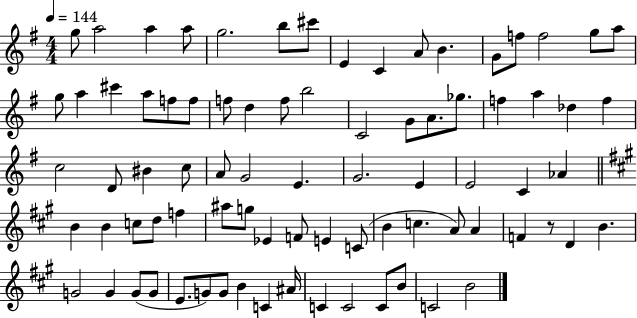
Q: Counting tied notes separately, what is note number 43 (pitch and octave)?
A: E4